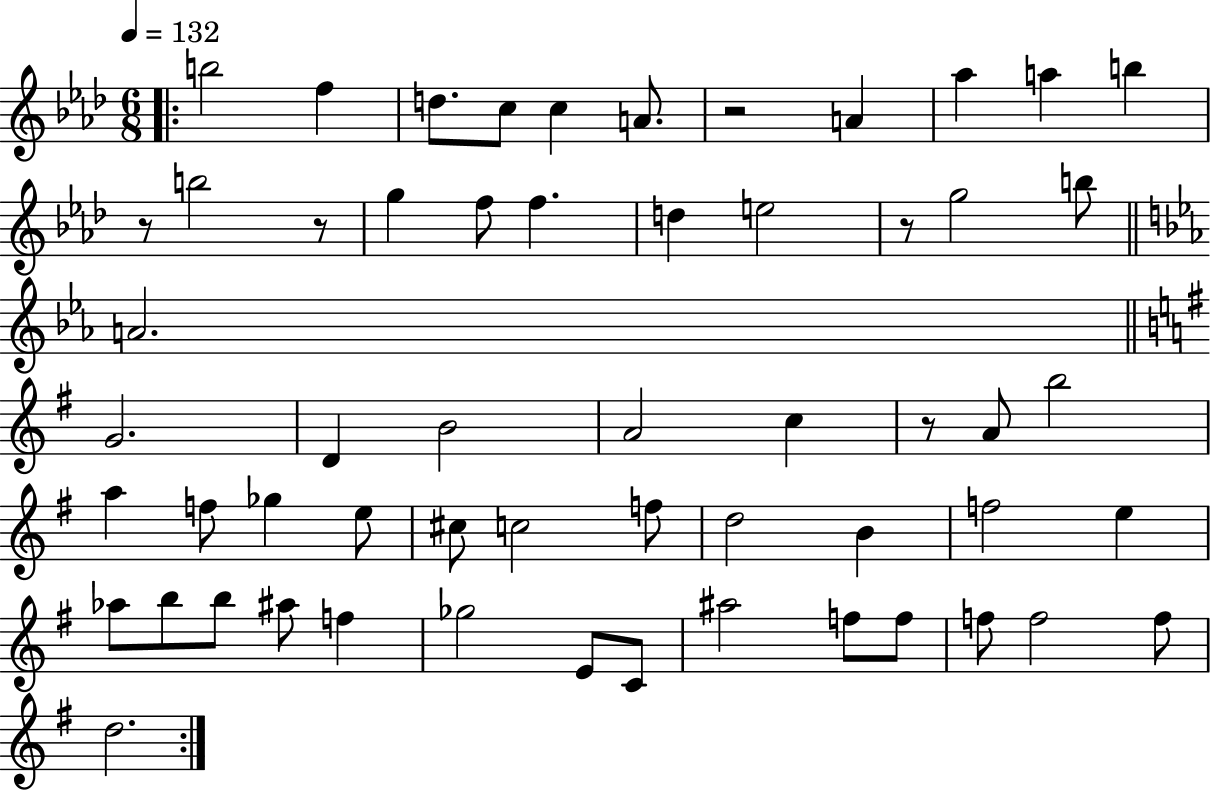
X:1
T:
M:6/8
L:1/8
Q:1/4=132
K:Ab
|: =b4 f2 | =d3/2 c c2 =A3/2 | z4 =A2 | a2 =a2 =b2 |
z =b4 z | g2 f f3 | =d2 =e4 | z g4 =b ||
K:Eb
=A6 ||
K:G
G6 | D2 B4 | A4 c2 | z A b4 |
a2 =f _g2 e | ^c =c4 =f | d4 B2 | =f4 e2 |
_a b b ^a =f2 | _g4 E C | ^a4 =f =f | =f =f4 =f |
d6 :|